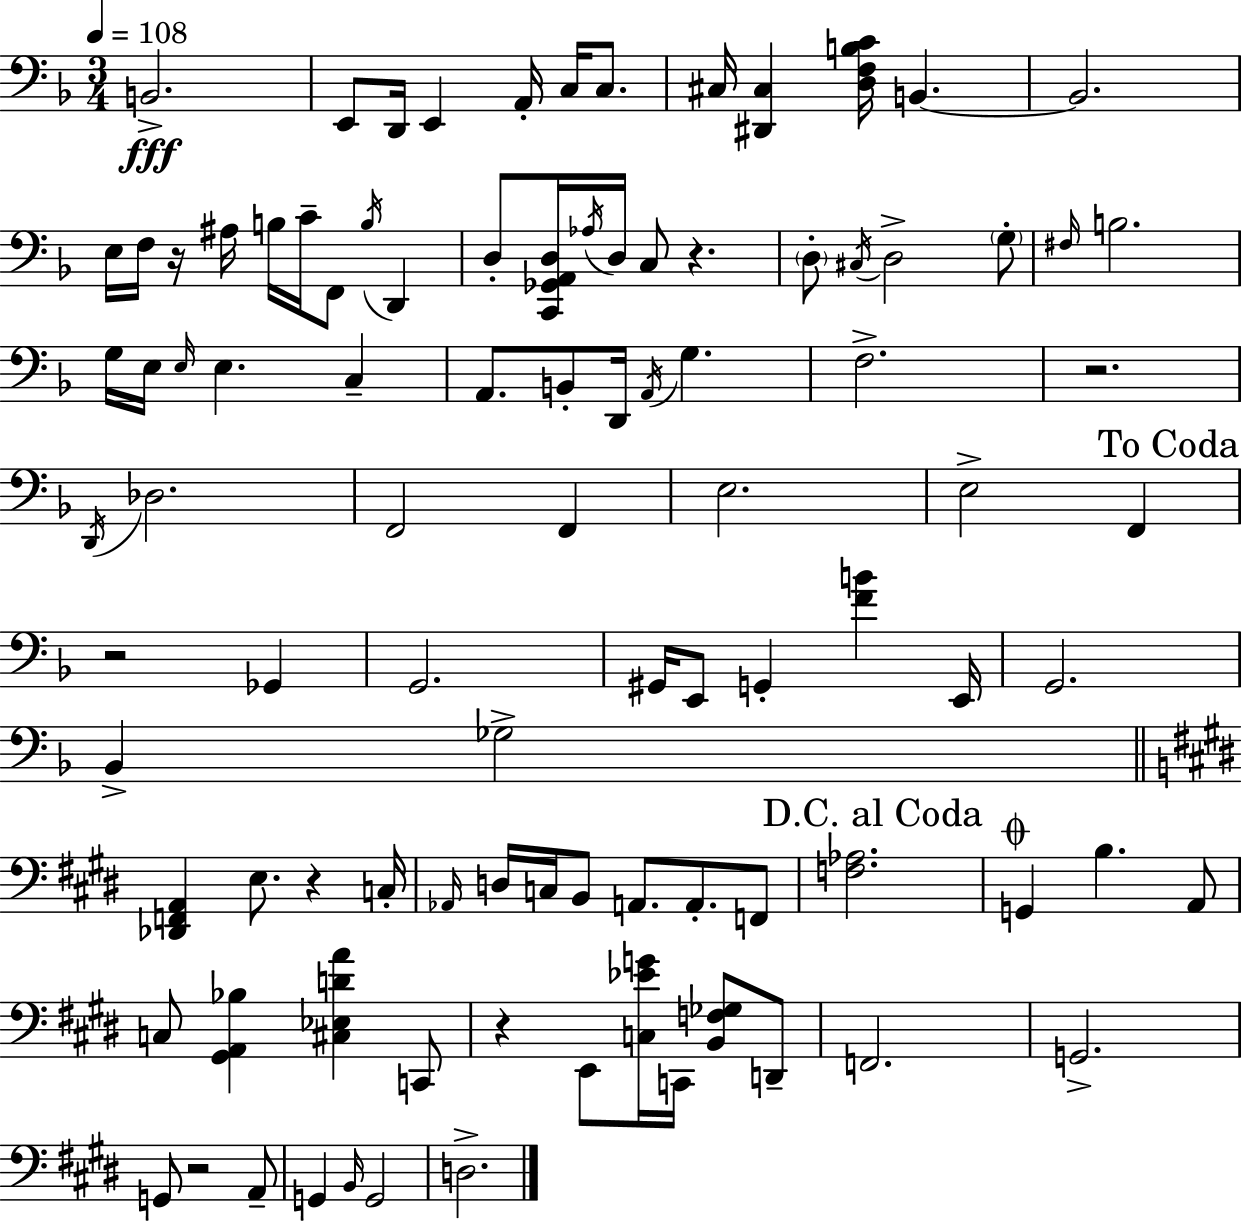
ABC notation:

X:1
T:
M:3/4
L:1/8
Q:1/4=108
K:Dm clef=bass
!fff!!accent!=B,,6 | E,, D,,/2 E,,2 .A,,/2 C,/2 C,3/2 | ^C,/2 [^D,,^C,]2 [=D,F,=B,=C]/2 =B,,3- | =B,,6 |
E,/2 F,/2 z/2 ^A,/2 =B,/2 !tenuto!C/2 F,, {/=B,/2} D,,2 | .D, [C,,_G,,A,,D,]/2 {/_A,/2} D,/2 C, z3 | .D, {/^C,/2} !accent!D,4 .G, | {^F,/2} =B,6 |
G,/2 E,/2 {E,/2} E,3 !tenuto!C,2 | A,,3/2 .=B,, D,,/2 {/A,,/2} G,3 | !accent!F,6 | z6 |
{/D,,/2} _D,6 | F,,4 F,,2 | E,6 | !accent!E,4 F,,2 "^To Coda"|
z4 _G,,2 | G,,6 | ^G,,/2 E,, .=G,,2 [F=B]2 E,,/2 | G,,6 |
!accent!B,,2 !accent!_G,4 ||
K:E clef=bass
[_D,,=F,,A,,]2 E,3/2 z2 .=C,/2 | {_A,,/2} =D,/2 =C,/2 B,, =A,,3/2 .=A,,3/2 =F,, | [=F,_A,]6 "^D.C. al Coda"| !coda!=G,,2 B,3 A,, |
=C, [G,,A,,_B,]2 [^C,_E,=DA]2 =C,, | z2 E,, [=C,_E=G]/2 =C,,/2 [B,,=F,_G,] !tenuto!=D,, | =F,,6 | !accent!=G,,6 |
=G,, z4 !tenuto!A,, | =G,,2 {B,,/2} =G,,4 | !accent!=D,6 |]